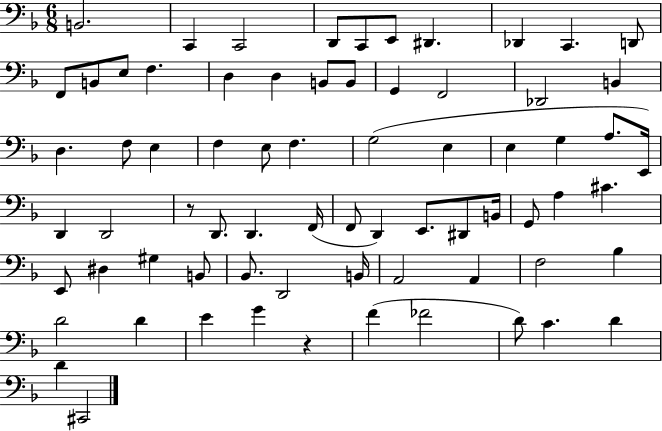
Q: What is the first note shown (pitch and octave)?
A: B2